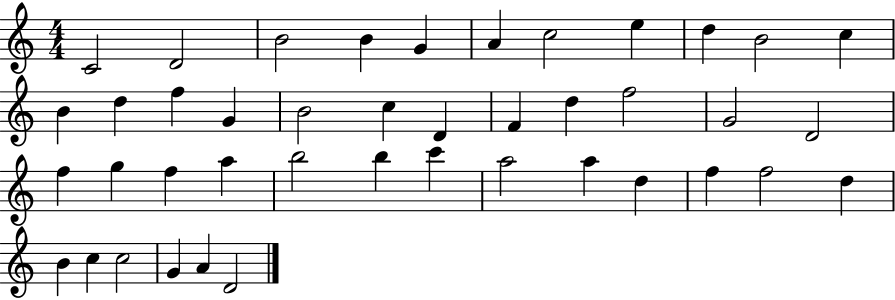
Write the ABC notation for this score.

X:1
T:
M:4/4
L:1/8
K:C
C4 D4 | B4 B2 G2 | A2 c4 e2 | d2 B4 c2 |
B2 d2 f2 G2 | B4 c2 D2 | F2 d2 f4 | G4 D4 |
f2 g2 f2 a2 | b4 b2 c'2 | a4 a2 d2 | f2 f4 d2 |
B2 c2 c4 | G2 A2 D4 |]